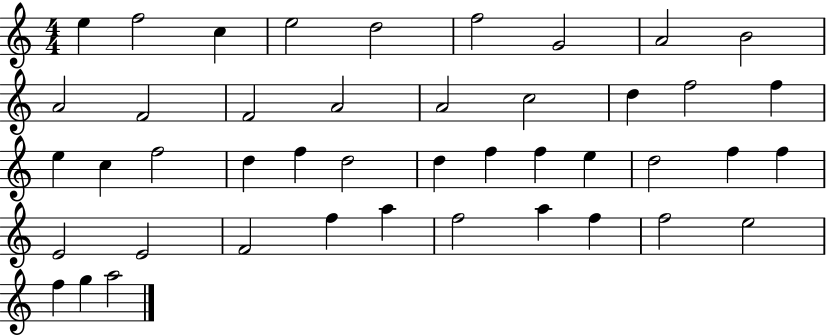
{
  \clef treble
  \numericTimeSignature
  \time 4/4
  \key c \major
  e''4 f''2 c''4 | e''2 d''2 | f''2 g'2 | a'2 b'2 | \break a'2 f'2 | f'2 a'2 | a'2 c''2 | d''4 f''2 f''4 | \break e''4 c''4 f''2 | d''4 f''4 d''2 | d''4 f''4 f''4 e''4 | d''2 f''4 f''4 | \break e'2 e'2 | f'2 f''4 a''4 | f''2 a''4 f''4 | f''2 e''2 | \break f''4 g''4 a''2 | \bar "|."
}